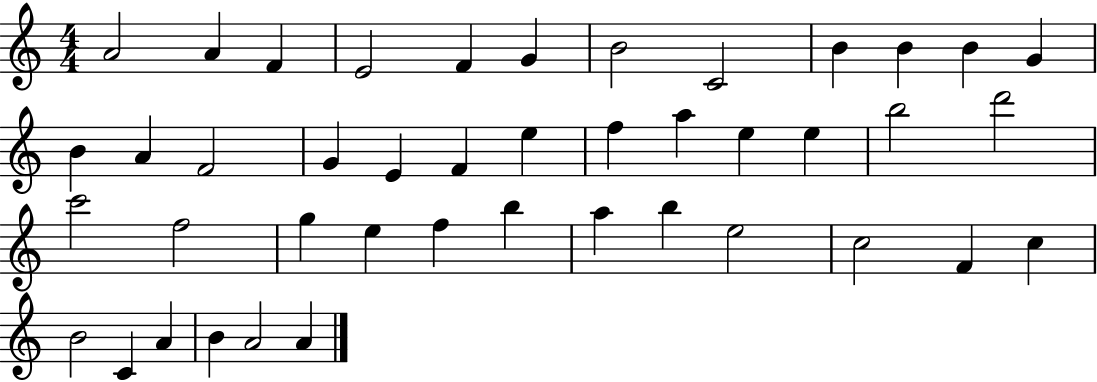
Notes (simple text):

A4/h A4/q F4/q E4/h F4/q G4/q B4/h C4/h B4/q B4/q B4/q G4/q B4/q A4/q F4/h G4/q E4/q F4/q E5/q F5/q A5/q E5/q E5/q B5/h D6/h C6/h F5/h G5/q E5/q F5/q B5/q A5/q B5/q E5/h C5/h F4/q C5/q B4/h C4/q A4/q B4/q A4/h A4/q